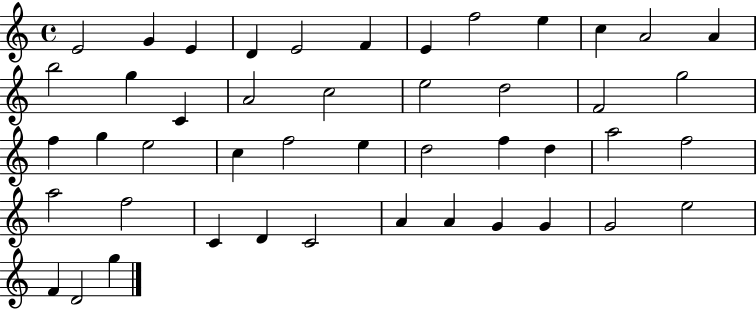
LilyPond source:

{
  \clef treble
  \time 4/4
  \defaultTimeSignature
  \key c \major
  e'2 g'4 e'4 | d'4 e'2 f'4 | e'4 f''2 e''4 | c''4 a'2 a'4 | \break b''2 g''4 c'4 | a'2 c''2 | e''2 d''2 | f'2 g''2 | \break f''4 g''4 e''2 | c''4 f''2 e''4 | d''2 f''4 d''4 | a''2 f''2 | \break a''2 f''2 | c'4 d'4 c'2 | a'4 a'4 g'4 g'4 | g'2 e''2 | \break f'4 d'2 g''4 | \bar "|."
}